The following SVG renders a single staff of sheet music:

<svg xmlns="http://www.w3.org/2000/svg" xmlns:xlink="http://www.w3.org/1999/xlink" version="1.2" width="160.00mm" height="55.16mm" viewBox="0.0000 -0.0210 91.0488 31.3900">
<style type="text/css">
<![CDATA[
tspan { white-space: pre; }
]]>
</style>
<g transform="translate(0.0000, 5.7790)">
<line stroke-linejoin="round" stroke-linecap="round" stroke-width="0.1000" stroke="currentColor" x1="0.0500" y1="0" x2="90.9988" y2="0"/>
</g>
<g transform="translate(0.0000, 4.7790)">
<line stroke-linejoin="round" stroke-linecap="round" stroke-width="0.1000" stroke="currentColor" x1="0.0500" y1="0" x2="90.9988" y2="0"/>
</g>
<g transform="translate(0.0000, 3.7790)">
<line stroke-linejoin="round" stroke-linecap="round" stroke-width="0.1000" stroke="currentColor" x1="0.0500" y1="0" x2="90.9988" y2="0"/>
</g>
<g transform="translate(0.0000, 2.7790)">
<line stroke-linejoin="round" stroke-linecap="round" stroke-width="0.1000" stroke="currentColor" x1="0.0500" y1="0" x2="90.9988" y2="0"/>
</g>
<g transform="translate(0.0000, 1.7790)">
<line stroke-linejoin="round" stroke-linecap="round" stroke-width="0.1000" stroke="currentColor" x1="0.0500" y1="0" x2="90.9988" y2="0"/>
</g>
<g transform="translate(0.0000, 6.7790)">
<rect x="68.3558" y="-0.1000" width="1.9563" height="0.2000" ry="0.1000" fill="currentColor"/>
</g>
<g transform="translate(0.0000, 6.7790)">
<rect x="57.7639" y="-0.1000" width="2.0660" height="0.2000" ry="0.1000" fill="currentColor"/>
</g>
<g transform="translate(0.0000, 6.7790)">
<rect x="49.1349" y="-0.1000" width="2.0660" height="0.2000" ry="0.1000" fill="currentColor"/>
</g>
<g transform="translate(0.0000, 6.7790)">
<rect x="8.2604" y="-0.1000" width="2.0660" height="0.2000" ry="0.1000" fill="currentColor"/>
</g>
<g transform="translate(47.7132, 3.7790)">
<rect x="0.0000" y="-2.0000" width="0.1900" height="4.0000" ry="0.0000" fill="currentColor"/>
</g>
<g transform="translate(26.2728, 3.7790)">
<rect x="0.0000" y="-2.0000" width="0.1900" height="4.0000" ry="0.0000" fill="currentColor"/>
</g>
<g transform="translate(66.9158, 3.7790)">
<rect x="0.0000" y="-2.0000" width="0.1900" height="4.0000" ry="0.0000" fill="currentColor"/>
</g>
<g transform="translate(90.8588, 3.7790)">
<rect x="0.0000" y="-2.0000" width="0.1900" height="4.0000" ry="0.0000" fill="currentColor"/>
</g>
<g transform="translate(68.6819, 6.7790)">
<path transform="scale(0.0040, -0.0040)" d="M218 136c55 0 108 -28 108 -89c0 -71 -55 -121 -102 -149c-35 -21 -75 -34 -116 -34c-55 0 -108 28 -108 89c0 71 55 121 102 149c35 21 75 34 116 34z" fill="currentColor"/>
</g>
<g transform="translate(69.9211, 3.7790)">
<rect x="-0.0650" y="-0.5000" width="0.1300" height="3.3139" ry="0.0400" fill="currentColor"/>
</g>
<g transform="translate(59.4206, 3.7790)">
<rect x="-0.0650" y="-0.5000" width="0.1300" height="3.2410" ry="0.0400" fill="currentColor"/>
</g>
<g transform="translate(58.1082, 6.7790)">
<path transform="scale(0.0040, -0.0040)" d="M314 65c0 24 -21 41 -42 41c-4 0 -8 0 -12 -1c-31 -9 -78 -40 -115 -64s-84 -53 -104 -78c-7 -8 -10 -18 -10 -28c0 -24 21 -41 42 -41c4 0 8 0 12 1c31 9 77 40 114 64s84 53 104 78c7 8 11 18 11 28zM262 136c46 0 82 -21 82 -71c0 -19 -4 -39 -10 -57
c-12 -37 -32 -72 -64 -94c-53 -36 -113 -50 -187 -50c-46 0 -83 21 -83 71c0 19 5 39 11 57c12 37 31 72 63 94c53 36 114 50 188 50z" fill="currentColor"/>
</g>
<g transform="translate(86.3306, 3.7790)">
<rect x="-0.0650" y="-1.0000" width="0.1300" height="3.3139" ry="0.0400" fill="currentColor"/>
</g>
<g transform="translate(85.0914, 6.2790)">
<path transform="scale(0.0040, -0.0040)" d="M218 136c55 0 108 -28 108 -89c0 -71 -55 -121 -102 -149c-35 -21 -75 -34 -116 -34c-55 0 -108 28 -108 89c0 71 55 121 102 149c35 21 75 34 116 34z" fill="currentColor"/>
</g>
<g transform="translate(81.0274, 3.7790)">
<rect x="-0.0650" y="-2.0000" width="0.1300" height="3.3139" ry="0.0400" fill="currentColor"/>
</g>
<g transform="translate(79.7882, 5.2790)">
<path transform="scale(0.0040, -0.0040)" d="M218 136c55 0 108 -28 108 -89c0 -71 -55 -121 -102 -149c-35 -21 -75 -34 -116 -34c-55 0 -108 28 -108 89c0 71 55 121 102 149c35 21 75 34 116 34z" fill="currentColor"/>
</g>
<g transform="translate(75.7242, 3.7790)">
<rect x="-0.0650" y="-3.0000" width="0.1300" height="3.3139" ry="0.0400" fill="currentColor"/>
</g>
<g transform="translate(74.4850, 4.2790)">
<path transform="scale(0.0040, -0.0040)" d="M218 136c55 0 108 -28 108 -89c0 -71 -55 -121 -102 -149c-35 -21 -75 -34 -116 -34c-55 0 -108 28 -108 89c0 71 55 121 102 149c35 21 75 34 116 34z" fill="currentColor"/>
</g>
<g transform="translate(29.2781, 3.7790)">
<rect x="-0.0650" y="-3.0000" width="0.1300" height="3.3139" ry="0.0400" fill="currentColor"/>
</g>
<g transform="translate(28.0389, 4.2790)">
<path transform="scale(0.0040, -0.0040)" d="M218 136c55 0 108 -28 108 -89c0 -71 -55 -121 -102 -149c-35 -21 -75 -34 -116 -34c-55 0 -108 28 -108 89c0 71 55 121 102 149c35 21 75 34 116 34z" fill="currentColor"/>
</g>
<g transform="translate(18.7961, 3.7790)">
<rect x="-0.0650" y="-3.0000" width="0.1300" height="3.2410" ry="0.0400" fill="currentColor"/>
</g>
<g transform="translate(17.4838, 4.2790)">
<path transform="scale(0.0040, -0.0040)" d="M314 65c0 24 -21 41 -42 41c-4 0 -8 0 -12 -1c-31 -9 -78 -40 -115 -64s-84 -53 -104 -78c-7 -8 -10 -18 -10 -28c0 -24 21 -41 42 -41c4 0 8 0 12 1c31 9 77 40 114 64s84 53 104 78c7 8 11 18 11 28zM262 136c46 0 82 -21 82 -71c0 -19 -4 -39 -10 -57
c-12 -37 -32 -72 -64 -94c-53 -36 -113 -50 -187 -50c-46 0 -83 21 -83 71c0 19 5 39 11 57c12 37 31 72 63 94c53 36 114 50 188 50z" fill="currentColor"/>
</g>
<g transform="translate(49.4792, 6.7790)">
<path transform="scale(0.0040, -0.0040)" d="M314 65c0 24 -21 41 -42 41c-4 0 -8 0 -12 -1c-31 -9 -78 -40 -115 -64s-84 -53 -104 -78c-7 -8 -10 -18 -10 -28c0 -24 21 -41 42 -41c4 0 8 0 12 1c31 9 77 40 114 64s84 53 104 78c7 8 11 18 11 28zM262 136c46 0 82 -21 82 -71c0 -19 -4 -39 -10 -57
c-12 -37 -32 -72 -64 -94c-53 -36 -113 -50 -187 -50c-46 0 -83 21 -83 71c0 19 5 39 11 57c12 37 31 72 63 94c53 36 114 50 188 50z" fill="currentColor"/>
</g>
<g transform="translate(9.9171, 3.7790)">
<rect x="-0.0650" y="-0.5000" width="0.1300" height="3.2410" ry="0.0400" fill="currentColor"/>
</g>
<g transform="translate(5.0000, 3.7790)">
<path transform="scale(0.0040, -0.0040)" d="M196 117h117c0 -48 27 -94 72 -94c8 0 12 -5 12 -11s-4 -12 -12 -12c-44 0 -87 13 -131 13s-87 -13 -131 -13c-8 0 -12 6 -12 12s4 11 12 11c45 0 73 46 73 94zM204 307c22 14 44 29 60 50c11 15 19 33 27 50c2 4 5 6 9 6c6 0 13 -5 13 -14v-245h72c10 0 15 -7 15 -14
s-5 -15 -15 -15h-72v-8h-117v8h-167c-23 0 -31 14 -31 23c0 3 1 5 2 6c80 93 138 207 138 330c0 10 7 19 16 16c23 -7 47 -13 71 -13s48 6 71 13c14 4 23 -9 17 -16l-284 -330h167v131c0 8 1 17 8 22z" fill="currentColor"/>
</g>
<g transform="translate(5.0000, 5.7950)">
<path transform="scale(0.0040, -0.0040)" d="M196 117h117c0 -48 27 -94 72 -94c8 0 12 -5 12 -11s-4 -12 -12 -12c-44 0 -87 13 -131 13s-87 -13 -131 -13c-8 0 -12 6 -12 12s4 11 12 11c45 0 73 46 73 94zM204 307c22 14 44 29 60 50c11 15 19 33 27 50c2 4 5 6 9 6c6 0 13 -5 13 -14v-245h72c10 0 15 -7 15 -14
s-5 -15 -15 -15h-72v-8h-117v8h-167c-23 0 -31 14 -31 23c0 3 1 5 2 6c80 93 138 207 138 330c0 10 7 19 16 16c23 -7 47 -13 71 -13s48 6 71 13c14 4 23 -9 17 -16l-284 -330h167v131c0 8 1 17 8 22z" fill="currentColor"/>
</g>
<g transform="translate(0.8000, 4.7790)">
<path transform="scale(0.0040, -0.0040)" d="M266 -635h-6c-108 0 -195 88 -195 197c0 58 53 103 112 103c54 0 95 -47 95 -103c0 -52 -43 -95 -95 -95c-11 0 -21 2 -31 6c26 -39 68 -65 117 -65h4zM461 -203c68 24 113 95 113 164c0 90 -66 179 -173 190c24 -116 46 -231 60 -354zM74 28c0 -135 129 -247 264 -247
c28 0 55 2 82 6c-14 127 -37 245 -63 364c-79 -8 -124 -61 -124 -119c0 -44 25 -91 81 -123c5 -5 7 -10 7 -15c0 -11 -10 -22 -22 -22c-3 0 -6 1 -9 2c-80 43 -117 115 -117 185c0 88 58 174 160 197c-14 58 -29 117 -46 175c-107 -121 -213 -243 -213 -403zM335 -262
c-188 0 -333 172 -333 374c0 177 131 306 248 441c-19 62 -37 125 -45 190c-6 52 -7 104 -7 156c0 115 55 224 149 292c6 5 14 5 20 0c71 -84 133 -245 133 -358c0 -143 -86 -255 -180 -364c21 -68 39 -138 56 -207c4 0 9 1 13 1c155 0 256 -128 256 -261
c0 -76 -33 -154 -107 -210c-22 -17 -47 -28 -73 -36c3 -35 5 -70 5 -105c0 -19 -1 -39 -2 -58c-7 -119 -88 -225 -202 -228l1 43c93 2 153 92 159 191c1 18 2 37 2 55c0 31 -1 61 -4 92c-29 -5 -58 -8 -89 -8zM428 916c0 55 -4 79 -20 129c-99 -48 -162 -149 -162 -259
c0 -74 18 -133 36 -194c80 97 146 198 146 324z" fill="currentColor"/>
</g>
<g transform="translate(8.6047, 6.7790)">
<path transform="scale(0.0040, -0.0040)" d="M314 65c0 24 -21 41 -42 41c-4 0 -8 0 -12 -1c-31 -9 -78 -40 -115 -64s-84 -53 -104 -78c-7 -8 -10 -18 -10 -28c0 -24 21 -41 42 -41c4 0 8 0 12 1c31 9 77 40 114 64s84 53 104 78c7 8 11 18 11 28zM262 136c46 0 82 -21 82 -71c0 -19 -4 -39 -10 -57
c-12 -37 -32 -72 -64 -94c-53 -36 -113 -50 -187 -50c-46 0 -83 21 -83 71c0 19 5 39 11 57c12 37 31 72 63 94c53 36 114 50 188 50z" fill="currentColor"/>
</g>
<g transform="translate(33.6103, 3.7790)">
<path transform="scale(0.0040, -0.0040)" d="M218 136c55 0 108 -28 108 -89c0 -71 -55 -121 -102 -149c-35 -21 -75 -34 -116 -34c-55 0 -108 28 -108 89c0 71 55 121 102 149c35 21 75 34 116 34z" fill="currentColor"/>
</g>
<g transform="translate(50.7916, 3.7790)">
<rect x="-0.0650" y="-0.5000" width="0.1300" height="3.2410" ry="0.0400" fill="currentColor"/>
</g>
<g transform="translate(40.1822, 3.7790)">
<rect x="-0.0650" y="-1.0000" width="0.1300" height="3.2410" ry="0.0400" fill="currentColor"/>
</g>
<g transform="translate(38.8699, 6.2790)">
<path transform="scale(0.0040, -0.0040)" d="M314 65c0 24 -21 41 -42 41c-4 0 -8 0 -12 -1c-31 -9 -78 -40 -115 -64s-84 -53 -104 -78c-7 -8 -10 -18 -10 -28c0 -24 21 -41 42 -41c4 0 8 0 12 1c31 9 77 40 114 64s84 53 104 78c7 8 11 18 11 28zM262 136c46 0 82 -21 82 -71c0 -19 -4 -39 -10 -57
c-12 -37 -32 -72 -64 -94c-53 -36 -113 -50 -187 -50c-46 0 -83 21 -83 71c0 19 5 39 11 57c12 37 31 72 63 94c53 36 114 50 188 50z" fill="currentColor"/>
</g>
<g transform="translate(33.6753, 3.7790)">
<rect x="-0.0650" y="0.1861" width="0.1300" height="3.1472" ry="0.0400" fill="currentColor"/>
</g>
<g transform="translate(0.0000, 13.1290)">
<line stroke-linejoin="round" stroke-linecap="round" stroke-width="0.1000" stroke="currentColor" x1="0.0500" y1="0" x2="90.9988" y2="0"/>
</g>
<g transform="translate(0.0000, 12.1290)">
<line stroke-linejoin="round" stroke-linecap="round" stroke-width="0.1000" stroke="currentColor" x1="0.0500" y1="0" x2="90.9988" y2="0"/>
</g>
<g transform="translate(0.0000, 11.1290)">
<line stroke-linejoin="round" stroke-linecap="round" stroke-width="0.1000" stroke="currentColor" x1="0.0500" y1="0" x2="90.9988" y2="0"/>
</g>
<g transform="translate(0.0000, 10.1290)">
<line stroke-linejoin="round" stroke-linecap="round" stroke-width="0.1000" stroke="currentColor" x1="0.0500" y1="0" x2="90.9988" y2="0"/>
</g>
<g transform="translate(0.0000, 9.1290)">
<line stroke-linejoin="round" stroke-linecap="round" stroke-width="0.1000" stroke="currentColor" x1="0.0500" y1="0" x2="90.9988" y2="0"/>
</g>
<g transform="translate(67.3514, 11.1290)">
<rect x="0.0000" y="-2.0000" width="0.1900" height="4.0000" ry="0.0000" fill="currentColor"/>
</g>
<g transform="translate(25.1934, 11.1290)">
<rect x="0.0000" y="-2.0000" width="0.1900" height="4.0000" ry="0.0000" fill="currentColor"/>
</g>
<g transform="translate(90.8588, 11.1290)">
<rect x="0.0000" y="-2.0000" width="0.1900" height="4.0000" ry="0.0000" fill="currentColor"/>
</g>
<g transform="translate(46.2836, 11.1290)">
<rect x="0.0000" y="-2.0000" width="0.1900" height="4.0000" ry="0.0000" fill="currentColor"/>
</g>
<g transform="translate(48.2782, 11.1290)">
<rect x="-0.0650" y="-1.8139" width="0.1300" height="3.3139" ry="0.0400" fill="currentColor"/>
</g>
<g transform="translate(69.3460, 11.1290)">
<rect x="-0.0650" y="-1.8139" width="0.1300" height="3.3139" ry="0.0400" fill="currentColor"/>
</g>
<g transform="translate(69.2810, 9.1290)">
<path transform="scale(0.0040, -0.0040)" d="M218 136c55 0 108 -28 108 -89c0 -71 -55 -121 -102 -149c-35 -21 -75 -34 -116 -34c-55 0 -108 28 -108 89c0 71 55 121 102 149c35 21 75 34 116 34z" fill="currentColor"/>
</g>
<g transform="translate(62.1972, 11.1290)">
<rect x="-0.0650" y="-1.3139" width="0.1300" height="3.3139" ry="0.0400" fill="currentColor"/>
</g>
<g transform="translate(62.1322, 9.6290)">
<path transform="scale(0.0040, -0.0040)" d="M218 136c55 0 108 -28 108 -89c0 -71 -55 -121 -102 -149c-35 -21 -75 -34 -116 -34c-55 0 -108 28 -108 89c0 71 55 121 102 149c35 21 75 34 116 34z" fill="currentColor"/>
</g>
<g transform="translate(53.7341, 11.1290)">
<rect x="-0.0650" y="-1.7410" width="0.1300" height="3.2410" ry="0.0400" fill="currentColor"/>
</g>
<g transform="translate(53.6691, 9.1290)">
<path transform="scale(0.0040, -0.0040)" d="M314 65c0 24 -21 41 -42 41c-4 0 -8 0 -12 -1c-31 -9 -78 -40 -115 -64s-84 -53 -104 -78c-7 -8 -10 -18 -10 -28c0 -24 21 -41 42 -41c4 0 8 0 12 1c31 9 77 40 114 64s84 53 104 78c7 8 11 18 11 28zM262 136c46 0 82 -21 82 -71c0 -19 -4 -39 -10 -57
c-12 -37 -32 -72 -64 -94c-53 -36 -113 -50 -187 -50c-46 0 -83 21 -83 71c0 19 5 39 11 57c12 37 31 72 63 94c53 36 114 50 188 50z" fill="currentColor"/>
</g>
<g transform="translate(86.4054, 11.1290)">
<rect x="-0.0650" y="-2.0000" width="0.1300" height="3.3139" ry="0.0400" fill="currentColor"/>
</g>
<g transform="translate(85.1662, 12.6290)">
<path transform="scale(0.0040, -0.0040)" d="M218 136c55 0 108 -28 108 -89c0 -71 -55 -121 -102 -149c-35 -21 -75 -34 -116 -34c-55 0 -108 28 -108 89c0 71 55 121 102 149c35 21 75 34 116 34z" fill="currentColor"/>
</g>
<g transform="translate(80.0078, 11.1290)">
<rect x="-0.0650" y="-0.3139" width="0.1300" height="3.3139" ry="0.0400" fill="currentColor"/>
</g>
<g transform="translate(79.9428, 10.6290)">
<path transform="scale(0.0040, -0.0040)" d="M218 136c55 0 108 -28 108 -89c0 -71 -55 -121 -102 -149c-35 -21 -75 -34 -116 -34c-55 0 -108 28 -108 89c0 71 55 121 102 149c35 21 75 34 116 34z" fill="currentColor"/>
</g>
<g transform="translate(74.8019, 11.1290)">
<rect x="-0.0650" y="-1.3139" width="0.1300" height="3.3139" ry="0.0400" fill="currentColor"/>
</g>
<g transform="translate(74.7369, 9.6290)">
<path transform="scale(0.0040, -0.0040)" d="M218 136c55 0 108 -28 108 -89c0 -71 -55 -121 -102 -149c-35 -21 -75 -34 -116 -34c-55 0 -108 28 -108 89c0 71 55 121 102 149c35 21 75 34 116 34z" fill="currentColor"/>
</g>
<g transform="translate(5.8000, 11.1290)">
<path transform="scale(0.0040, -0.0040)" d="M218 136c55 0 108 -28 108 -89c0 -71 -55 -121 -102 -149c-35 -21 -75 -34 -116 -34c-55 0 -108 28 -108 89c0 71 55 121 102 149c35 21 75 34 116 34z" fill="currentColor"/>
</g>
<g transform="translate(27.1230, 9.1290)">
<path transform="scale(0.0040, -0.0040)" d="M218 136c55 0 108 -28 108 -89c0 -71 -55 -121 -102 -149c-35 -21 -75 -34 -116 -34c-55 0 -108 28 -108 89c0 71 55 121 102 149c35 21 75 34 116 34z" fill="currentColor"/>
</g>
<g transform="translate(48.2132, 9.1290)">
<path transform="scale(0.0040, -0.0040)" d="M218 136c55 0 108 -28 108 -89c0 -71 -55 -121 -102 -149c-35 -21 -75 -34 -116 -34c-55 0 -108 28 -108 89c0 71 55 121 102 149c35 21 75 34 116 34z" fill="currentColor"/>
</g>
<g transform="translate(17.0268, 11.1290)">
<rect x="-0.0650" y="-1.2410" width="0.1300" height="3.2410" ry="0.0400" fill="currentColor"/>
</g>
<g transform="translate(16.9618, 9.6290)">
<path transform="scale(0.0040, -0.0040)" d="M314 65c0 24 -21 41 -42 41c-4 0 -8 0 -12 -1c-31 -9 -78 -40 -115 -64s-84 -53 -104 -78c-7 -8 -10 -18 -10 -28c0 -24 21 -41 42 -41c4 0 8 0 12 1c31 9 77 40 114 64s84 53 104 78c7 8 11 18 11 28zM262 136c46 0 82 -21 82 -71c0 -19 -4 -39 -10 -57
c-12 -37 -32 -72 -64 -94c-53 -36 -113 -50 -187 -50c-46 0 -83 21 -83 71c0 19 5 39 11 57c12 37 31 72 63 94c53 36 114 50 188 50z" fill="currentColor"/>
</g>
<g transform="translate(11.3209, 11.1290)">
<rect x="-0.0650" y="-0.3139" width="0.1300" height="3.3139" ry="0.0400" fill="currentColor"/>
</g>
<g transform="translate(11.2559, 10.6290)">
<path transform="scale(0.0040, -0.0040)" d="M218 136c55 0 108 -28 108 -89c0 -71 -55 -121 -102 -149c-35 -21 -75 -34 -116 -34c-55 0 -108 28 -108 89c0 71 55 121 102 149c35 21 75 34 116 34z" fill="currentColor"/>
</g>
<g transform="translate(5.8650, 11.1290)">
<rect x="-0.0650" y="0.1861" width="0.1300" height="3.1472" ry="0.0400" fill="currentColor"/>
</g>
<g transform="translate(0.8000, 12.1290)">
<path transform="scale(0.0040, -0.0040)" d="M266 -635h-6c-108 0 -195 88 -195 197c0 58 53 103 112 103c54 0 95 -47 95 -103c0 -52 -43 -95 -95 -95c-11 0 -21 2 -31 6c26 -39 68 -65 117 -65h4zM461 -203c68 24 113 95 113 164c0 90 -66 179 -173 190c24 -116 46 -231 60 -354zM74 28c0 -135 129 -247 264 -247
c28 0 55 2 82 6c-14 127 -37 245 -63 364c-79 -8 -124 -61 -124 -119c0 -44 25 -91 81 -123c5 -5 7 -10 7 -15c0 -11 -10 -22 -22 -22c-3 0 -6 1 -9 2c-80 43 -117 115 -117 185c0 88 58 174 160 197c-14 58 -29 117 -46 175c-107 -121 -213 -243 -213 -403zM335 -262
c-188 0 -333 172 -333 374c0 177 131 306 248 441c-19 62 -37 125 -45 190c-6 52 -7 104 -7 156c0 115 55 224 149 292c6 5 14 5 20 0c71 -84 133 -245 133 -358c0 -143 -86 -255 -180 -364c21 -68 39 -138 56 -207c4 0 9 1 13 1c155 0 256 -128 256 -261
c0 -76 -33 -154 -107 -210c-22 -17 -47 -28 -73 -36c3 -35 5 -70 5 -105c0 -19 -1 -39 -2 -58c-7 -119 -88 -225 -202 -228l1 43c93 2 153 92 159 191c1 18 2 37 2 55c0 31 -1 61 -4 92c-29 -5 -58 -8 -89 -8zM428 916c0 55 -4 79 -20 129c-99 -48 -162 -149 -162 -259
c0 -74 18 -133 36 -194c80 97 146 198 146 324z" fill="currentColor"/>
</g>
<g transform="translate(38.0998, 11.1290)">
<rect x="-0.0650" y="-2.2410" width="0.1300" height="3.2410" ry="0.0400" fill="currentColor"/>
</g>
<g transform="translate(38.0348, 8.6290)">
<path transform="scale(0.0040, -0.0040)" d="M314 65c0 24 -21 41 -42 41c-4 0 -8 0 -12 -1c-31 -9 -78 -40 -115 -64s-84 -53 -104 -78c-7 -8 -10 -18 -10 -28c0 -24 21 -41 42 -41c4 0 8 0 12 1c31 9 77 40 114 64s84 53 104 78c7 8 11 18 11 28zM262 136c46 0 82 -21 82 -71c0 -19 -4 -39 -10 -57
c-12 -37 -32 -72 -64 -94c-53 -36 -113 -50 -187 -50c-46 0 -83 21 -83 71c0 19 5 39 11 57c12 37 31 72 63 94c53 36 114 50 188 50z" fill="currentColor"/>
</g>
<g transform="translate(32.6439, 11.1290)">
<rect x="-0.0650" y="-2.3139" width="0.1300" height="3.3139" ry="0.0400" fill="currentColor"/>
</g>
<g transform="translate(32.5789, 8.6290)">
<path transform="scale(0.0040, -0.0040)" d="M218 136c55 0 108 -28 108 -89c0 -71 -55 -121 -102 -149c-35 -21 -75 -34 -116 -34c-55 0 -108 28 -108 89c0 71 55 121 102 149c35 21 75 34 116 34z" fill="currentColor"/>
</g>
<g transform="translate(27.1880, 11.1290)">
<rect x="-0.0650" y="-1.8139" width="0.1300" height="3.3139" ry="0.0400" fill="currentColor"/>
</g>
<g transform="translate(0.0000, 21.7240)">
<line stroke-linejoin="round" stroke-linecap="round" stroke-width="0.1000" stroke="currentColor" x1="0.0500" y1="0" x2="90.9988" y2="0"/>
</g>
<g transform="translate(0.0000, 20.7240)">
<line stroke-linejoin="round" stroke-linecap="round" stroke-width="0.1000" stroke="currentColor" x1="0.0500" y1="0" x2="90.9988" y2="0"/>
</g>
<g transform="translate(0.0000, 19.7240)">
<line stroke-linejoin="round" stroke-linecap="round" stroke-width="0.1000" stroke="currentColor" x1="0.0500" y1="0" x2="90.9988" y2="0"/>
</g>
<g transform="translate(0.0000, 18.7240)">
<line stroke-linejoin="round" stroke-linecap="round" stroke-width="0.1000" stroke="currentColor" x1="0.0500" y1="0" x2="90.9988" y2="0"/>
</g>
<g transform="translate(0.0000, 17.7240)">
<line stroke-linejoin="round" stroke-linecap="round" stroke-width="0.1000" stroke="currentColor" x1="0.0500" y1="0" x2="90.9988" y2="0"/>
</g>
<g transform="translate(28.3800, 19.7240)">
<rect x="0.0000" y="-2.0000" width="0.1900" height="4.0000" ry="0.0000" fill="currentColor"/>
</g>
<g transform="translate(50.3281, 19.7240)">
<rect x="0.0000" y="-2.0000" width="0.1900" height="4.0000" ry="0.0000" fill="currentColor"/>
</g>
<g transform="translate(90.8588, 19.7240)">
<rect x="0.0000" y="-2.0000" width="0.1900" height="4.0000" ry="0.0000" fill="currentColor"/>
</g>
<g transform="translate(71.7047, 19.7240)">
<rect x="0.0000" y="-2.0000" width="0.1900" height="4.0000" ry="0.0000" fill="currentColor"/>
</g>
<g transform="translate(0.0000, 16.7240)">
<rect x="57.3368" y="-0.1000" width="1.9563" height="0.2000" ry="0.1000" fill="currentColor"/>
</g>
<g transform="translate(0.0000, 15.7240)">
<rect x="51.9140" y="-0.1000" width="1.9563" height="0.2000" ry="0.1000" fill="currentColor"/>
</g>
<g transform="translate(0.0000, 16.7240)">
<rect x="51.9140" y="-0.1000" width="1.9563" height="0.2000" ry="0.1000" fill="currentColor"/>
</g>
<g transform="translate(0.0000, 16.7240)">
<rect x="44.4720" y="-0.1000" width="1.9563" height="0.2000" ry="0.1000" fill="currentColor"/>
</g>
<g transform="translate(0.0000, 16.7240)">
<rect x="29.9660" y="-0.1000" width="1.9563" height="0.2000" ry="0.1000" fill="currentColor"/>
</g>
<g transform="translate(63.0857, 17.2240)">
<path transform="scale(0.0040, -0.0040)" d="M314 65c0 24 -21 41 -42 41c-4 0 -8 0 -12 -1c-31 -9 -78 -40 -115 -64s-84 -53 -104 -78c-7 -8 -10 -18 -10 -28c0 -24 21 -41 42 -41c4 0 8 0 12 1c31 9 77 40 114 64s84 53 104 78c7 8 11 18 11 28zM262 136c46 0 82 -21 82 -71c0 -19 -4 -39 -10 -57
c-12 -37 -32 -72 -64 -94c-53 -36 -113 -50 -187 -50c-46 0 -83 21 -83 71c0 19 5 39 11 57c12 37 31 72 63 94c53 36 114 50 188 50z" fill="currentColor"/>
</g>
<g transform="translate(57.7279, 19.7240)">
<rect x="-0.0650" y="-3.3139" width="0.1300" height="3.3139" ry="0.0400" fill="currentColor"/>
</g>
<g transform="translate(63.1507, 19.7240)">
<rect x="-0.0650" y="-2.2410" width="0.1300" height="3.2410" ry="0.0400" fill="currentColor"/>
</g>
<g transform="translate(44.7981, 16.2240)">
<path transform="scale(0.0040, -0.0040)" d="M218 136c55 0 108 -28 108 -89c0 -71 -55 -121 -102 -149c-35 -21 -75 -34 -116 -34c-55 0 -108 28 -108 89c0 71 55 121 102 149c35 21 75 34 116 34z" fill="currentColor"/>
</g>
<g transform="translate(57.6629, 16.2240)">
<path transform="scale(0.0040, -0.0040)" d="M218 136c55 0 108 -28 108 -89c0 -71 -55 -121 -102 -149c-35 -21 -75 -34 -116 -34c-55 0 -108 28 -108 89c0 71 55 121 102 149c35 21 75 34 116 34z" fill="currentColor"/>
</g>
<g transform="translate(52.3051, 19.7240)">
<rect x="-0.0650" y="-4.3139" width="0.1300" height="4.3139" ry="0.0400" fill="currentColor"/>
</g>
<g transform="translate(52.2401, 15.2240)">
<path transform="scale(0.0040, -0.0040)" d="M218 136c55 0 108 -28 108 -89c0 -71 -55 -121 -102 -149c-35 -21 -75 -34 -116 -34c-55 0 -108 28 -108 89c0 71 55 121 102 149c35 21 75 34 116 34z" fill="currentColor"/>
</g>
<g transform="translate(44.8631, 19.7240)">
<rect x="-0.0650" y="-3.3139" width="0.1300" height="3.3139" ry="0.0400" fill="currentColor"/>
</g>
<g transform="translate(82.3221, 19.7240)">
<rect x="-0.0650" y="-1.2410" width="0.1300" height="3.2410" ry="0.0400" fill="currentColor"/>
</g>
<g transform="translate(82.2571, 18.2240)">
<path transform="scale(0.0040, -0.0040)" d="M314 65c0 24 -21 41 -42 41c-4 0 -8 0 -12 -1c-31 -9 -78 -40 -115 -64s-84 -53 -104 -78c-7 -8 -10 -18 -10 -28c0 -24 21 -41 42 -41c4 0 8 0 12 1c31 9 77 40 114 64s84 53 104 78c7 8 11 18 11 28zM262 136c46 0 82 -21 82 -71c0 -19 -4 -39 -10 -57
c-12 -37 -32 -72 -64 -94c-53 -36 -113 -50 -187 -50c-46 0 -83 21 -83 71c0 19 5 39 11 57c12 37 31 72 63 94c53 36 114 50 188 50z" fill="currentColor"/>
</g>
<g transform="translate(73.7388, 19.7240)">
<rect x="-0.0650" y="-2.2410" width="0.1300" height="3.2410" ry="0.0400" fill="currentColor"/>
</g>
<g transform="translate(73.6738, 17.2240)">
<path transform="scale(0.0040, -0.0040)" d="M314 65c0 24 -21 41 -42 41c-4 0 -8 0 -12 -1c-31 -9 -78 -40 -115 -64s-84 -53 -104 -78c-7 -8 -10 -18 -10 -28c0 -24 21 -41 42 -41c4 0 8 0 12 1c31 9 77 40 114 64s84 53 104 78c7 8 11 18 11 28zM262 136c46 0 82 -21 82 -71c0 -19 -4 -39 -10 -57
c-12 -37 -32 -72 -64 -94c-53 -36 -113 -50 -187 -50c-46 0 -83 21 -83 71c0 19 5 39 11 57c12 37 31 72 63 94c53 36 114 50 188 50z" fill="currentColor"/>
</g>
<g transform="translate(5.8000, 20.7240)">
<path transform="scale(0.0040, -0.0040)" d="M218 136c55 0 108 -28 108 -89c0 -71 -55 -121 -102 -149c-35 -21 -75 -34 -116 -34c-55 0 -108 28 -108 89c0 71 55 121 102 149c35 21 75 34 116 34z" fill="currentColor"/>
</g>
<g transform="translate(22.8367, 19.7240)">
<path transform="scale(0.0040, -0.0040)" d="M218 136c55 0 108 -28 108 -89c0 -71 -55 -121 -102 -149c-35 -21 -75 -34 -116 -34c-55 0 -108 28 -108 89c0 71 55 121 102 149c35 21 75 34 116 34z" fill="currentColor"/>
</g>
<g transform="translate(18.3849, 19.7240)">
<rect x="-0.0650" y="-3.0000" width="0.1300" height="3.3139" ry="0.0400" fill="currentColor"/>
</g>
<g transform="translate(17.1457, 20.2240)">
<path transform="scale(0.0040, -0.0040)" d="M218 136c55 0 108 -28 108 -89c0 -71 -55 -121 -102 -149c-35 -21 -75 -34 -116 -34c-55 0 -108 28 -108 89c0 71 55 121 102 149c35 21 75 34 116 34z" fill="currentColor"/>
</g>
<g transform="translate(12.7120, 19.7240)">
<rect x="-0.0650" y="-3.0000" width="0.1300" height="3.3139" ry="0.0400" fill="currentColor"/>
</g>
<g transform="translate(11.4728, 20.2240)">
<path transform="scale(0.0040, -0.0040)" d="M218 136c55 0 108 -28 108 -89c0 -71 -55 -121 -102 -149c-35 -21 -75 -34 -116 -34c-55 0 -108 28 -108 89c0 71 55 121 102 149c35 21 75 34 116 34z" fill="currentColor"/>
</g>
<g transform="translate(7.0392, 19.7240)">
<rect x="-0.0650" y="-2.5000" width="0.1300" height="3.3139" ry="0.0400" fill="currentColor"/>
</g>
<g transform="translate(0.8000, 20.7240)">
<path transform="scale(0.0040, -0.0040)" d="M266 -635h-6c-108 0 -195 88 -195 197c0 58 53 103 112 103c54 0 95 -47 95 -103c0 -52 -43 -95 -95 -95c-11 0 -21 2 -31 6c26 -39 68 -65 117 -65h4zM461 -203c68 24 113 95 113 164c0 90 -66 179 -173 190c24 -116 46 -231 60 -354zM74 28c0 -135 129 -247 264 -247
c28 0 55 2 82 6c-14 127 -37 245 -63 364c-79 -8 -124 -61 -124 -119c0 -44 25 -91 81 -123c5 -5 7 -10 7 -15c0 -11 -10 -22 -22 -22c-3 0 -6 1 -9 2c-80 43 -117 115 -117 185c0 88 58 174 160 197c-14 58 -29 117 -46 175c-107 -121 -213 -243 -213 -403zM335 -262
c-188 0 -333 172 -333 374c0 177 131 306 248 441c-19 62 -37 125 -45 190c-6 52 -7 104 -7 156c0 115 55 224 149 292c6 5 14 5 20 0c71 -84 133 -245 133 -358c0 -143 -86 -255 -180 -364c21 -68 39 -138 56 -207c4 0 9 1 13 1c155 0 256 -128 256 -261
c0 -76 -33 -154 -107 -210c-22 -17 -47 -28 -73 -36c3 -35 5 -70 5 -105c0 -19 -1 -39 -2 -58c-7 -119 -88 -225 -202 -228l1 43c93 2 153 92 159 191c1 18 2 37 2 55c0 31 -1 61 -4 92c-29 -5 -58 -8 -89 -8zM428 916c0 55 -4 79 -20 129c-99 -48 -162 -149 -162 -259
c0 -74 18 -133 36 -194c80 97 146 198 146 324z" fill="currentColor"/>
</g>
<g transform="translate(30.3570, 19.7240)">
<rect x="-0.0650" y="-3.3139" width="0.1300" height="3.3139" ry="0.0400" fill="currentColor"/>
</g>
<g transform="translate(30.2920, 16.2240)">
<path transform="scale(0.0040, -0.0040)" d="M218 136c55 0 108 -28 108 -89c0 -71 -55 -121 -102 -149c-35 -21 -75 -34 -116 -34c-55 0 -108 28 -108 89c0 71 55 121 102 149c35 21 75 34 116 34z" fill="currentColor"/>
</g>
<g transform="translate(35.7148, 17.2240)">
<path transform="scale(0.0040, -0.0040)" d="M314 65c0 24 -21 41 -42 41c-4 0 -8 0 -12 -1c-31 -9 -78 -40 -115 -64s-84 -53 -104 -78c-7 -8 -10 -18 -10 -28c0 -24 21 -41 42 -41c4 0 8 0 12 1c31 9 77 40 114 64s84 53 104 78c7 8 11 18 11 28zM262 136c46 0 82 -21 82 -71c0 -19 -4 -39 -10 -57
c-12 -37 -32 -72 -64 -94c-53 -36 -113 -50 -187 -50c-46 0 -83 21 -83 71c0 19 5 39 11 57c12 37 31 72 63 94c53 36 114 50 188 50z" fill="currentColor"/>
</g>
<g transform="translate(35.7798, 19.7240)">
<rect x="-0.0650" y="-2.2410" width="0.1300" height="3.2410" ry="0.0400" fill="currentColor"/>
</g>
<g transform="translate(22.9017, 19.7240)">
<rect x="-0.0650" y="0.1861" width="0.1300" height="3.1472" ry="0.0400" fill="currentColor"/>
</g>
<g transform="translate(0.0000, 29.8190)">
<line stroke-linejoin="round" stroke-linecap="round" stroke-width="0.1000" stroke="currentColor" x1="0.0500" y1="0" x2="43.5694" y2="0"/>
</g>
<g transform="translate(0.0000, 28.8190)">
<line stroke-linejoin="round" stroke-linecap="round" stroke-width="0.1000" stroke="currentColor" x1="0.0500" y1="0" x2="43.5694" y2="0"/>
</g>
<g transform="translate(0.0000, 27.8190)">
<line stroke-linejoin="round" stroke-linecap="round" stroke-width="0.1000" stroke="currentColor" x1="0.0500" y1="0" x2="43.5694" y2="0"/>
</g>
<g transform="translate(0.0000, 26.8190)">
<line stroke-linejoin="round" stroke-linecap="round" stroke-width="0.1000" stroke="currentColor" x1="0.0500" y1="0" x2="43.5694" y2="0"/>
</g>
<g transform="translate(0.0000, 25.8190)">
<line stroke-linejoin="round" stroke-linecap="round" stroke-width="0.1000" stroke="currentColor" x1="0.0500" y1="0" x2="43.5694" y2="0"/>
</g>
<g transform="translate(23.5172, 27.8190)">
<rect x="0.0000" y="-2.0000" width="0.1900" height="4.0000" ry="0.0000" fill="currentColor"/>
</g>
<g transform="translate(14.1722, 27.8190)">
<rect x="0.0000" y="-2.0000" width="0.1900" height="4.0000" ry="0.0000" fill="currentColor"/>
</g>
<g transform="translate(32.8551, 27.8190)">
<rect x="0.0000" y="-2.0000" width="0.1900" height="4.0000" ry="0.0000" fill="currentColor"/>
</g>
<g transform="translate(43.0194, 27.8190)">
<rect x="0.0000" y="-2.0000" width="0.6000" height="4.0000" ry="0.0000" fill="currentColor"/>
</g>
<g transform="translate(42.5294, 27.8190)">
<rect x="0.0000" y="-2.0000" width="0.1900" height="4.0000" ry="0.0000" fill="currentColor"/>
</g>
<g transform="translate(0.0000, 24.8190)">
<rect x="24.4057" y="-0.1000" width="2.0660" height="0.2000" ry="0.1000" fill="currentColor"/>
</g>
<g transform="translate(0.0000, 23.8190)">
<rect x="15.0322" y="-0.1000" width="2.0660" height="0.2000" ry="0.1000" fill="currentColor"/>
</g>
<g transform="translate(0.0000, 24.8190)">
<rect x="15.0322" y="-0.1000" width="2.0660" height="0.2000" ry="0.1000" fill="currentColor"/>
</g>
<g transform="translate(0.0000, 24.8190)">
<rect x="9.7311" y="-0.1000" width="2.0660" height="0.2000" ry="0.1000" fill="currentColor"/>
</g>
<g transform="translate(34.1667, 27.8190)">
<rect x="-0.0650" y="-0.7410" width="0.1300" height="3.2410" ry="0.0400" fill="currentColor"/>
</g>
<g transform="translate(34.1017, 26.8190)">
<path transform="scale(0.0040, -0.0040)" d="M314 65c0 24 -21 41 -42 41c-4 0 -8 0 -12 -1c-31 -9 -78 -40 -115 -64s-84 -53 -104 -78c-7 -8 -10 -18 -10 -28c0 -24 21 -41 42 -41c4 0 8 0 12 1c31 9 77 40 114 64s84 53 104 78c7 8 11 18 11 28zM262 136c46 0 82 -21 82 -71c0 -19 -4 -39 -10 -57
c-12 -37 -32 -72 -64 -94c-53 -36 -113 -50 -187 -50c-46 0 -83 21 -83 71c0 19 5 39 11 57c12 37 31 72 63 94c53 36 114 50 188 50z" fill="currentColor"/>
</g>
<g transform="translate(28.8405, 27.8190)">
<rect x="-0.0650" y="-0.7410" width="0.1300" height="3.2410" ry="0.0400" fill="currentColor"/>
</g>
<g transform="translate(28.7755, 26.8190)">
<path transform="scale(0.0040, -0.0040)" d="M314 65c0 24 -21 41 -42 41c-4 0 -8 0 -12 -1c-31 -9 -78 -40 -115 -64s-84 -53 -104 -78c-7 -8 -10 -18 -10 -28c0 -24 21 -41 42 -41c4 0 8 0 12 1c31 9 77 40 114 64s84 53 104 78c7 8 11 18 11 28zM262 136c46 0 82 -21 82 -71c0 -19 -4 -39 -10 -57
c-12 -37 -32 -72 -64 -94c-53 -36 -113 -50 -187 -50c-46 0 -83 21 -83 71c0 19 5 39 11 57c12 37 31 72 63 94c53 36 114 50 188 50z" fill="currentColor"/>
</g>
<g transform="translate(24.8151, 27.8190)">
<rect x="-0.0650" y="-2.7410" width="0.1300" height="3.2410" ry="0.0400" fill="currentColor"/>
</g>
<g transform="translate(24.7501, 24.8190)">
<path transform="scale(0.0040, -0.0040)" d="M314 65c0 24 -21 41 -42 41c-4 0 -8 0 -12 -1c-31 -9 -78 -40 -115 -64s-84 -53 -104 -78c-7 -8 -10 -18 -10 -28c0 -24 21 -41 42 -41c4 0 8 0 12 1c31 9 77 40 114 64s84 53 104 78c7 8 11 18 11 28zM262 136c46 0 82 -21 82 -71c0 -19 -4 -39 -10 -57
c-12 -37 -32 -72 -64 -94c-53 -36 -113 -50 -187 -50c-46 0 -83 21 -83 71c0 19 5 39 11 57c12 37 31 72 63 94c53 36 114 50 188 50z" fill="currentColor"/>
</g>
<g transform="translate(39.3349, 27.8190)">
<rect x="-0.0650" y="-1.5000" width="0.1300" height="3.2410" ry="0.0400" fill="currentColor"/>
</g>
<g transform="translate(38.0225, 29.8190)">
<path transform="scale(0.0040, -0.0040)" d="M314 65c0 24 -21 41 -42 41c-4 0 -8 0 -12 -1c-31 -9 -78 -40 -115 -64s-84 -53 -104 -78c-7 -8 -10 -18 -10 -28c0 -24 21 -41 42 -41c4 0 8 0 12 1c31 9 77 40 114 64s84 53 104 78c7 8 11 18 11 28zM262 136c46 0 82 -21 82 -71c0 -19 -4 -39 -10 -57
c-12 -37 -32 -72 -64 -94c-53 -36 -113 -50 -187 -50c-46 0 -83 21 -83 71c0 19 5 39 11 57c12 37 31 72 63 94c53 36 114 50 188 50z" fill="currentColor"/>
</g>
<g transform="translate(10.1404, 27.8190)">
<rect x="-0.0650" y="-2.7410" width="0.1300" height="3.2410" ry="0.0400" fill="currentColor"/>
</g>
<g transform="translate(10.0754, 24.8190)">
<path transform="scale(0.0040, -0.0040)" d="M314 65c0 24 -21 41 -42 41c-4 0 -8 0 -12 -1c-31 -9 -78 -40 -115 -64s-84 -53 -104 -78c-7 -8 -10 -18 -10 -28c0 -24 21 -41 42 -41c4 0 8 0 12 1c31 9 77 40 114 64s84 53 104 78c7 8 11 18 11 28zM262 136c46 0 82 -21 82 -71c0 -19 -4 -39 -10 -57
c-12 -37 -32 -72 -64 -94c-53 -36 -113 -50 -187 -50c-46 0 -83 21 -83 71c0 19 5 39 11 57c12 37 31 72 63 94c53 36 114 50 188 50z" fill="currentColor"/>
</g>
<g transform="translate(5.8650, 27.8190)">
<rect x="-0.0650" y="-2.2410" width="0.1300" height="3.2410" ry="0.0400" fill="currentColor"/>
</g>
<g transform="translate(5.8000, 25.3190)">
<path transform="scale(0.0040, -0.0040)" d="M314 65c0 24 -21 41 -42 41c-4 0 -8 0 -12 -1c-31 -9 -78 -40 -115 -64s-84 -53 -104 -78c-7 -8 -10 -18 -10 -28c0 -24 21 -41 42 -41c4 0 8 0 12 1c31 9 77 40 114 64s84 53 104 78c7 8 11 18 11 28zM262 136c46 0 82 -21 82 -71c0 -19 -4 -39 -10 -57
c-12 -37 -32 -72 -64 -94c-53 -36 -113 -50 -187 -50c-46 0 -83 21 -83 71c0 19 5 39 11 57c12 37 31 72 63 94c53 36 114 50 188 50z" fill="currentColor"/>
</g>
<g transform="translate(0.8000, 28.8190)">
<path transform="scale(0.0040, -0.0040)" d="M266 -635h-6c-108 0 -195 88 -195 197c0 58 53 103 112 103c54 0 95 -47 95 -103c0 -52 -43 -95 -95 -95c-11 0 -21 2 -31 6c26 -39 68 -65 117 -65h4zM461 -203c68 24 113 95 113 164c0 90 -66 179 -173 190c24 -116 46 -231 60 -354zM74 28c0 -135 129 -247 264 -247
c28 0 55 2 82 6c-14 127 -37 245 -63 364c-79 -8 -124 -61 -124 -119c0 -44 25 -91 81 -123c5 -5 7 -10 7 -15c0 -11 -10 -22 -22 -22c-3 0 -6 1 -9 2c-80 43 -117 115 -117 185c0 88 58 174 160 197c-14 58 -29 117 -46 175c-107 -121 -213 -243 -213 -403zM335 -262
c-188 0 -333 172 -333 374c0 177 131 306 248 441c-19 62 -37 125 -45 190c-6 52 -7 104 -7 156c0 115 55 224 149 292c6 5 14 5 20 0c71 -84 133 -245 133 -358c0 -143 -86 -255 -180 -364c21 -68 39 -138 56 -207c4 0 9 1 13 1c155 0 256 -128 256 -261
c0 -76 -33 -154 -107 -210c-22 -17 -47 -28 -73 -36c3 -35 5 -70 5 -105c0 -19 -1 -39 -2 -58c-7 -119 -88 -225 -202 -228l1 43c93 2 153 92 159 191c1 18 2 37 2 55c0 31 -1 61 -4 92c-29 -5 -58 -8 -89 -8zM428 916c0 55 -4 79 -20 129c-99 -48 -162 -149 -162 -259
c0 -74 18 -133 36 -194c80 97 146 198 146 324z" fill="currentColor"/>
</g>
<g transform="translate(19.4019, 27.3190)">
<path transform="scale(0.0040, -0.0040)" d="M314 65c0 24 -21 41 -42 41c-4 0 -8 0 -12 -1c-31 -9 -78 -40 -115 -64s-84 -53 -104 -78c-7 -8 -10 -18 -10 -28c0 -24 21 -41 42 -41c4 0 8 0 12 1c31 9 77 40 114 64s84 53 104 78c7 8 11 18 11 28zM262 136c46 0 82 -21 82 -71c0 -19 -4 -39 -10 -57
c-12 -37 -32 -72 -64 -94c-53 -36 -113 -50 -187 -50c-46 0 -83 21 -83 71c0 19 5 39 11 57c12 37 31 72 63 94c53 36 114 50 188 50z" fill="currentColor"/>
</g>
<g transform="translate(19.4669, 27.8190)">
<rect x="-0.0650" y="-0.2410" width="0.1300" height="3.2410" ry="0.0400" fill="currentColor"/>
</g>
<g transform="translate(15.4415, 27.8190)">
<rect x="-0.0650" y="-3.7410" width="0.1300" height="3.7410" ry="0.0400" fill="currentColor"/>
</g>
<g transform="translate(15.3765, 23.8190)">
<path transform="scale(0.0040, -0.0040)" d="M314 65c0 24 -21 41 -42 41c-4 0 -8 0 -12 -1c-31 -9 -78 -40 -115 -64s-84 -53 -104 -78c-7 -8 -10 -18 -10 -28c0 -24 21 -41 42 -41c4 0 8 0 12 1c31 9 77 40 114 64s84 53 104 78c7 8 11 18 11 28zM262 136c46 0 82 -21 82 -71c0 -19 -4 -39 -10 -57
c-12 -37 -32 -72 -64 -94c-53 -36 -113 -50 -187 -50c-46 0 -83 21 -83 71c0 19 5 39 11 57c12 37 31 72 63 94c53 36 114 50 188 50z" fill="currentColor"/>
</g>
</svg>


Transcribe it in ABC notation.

X:1
T:
M:4/4
L:1/8
K:C
C4 A4 | A2 B2 D4 | C4 C4 | C2 A2 F2 D2 |
B2 c2 e4 | f2 g2 g4 | f2 f4 e2 | f2 e2 c2 F2 |
G2 A2 A2 B2 | b2 g4 b2 | d'2 b2 g4 | g4 e4 |
g4 a4 | c'4 c4 | a4 d4 | d4 E4 |]